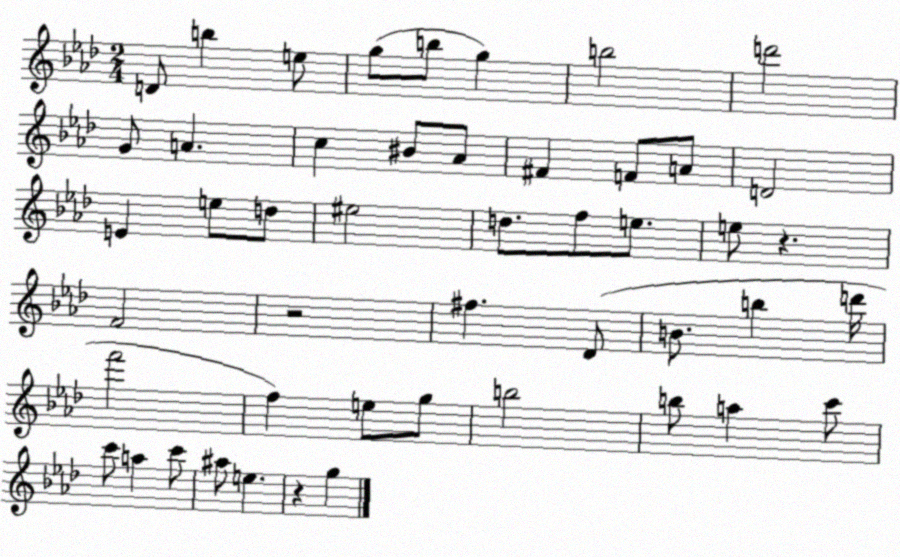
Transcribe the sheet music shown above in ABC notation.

X:1
T:
M:2/4
L:1/8
K:Ab
=D =b2 =e | (g =b g2) | =b4 | =d'4 |
G =A3 | c2 ^B A | ^F2 =F =A | =D4 |
=E2 =e =d | ^e4 | =d3/2 f =e3/2 | =e z3 |
F4 | z4 | ^f3 (D | =B3/2 =b2 =d'/2 |
f'4 | f2) =e g | =b4 | =b =a2 c' |
c' =a2 c' | ^a =e3 | z2 g2 |]